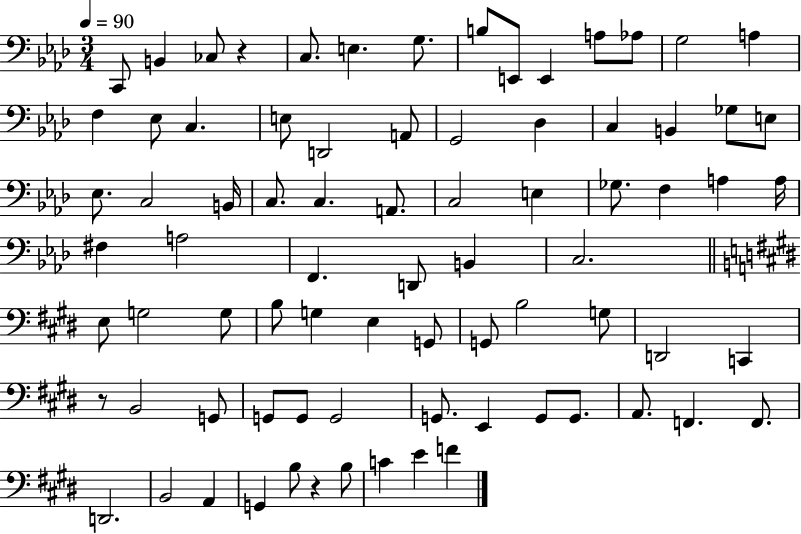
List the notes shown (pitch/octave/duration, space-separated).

C2/e B2/q Cb3/e R/q C3/e. E3/q. G3/e. B3/e E2/e E2/q A3/e Ab3/e G3/h A3/q F3/q Eb3/e C3/q. E3/e D2/h A2/e G2/h Db3/q C3/q B2/q Gb3/e E3/e Eb3/e. C3/h B2/s C3/e. C3/q. A2/e. C3/h E3/q Gb3/e. F3/q A3/q A3/s F#3/q A3/h F2/q. D2/e B2/q C3/h. E3/e G3/h G3/e B3/e G3/q E3/q G2/e G2/e B3/h G3/e D2/h C2/q R/e B2/h G2/e G2/e G2/e G2/h G2/e. E2/q G2/e G2/e. A2/e. F2/q. F2/e. D2/h. B2/h A2/q G2/q B3/e R/q B3/e C4/q E4/q F4/q